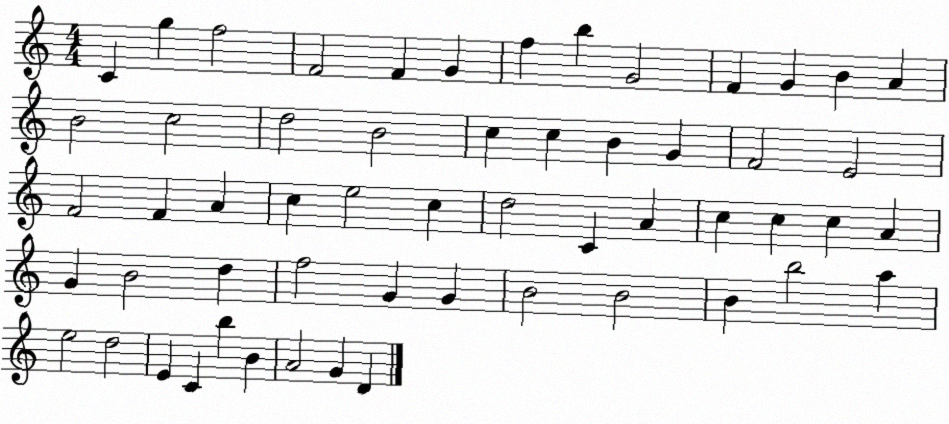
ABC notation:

X:1
T:
M:4/4
L:1/8
K:C
C2 g2 f4 | F4 F2 G2 | f2 b2 G4 | F2 G2 B2 A2 |
B4 c4 | d4 B4 | c2 c2 B2 G2 | F4 E4 |
F4 F2 A2 | c2 e4 c2 | d4 C2 A2 | c2 c2 c2 A2 |
G2 B4 d2 | f4 G2 G2 | B4 B4 | B2 b4 a2 |
e4 d4 | E2 C2 b2 B2 | A4 G2 D2 |]